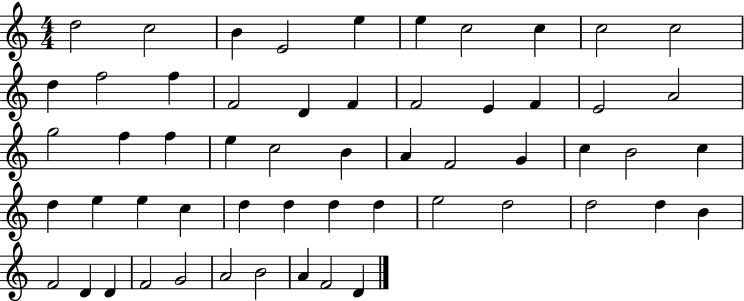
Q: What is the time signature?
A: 4/4